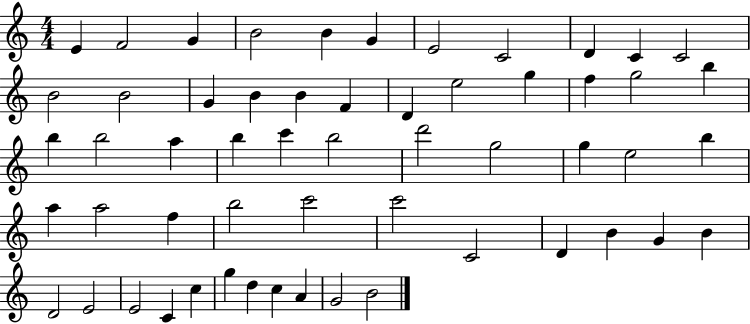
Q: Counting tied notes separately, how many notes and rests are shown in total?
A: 56